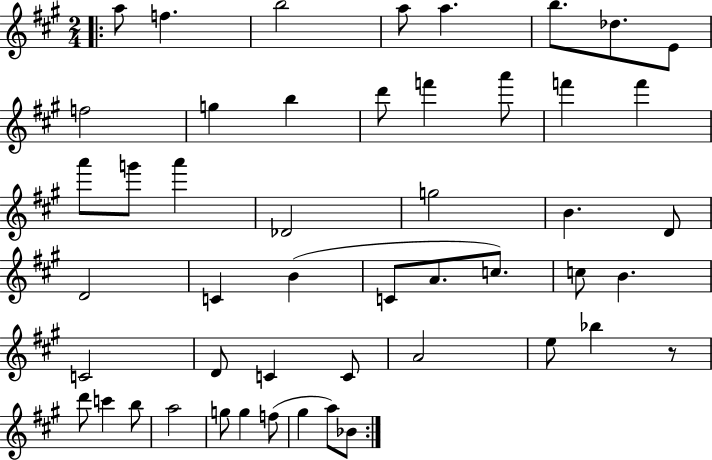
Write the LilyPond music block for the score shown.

{
  \clef treble
  \numericTimeSignature
  \time 2/4
  \key a \major
  \repeat volta 2 { \bar ".|:" a''8 f''4. | b''2 | a''8 a''4. | b''8. des''8. e'8 | \break f''2 | g''4 b''4 | d'''8 f'''4 a'''8 | f'''4 f'''4 | \break a'''8 g'''8 a'''4 | des'2 | g''2 | b'4. d'8 | \break d'2 | c'4 b'4( | c'8 a'8. c''8.) | c''8 b'4. | \break c'2 | d'8 c'4 c'8 | a'2 | e''8 bes''4 r8 | \break d'''8 c'''4 b''8 | a''2 | g''8 g''4 f''8( | gis''4 a''8) bes'8 | \break }
}